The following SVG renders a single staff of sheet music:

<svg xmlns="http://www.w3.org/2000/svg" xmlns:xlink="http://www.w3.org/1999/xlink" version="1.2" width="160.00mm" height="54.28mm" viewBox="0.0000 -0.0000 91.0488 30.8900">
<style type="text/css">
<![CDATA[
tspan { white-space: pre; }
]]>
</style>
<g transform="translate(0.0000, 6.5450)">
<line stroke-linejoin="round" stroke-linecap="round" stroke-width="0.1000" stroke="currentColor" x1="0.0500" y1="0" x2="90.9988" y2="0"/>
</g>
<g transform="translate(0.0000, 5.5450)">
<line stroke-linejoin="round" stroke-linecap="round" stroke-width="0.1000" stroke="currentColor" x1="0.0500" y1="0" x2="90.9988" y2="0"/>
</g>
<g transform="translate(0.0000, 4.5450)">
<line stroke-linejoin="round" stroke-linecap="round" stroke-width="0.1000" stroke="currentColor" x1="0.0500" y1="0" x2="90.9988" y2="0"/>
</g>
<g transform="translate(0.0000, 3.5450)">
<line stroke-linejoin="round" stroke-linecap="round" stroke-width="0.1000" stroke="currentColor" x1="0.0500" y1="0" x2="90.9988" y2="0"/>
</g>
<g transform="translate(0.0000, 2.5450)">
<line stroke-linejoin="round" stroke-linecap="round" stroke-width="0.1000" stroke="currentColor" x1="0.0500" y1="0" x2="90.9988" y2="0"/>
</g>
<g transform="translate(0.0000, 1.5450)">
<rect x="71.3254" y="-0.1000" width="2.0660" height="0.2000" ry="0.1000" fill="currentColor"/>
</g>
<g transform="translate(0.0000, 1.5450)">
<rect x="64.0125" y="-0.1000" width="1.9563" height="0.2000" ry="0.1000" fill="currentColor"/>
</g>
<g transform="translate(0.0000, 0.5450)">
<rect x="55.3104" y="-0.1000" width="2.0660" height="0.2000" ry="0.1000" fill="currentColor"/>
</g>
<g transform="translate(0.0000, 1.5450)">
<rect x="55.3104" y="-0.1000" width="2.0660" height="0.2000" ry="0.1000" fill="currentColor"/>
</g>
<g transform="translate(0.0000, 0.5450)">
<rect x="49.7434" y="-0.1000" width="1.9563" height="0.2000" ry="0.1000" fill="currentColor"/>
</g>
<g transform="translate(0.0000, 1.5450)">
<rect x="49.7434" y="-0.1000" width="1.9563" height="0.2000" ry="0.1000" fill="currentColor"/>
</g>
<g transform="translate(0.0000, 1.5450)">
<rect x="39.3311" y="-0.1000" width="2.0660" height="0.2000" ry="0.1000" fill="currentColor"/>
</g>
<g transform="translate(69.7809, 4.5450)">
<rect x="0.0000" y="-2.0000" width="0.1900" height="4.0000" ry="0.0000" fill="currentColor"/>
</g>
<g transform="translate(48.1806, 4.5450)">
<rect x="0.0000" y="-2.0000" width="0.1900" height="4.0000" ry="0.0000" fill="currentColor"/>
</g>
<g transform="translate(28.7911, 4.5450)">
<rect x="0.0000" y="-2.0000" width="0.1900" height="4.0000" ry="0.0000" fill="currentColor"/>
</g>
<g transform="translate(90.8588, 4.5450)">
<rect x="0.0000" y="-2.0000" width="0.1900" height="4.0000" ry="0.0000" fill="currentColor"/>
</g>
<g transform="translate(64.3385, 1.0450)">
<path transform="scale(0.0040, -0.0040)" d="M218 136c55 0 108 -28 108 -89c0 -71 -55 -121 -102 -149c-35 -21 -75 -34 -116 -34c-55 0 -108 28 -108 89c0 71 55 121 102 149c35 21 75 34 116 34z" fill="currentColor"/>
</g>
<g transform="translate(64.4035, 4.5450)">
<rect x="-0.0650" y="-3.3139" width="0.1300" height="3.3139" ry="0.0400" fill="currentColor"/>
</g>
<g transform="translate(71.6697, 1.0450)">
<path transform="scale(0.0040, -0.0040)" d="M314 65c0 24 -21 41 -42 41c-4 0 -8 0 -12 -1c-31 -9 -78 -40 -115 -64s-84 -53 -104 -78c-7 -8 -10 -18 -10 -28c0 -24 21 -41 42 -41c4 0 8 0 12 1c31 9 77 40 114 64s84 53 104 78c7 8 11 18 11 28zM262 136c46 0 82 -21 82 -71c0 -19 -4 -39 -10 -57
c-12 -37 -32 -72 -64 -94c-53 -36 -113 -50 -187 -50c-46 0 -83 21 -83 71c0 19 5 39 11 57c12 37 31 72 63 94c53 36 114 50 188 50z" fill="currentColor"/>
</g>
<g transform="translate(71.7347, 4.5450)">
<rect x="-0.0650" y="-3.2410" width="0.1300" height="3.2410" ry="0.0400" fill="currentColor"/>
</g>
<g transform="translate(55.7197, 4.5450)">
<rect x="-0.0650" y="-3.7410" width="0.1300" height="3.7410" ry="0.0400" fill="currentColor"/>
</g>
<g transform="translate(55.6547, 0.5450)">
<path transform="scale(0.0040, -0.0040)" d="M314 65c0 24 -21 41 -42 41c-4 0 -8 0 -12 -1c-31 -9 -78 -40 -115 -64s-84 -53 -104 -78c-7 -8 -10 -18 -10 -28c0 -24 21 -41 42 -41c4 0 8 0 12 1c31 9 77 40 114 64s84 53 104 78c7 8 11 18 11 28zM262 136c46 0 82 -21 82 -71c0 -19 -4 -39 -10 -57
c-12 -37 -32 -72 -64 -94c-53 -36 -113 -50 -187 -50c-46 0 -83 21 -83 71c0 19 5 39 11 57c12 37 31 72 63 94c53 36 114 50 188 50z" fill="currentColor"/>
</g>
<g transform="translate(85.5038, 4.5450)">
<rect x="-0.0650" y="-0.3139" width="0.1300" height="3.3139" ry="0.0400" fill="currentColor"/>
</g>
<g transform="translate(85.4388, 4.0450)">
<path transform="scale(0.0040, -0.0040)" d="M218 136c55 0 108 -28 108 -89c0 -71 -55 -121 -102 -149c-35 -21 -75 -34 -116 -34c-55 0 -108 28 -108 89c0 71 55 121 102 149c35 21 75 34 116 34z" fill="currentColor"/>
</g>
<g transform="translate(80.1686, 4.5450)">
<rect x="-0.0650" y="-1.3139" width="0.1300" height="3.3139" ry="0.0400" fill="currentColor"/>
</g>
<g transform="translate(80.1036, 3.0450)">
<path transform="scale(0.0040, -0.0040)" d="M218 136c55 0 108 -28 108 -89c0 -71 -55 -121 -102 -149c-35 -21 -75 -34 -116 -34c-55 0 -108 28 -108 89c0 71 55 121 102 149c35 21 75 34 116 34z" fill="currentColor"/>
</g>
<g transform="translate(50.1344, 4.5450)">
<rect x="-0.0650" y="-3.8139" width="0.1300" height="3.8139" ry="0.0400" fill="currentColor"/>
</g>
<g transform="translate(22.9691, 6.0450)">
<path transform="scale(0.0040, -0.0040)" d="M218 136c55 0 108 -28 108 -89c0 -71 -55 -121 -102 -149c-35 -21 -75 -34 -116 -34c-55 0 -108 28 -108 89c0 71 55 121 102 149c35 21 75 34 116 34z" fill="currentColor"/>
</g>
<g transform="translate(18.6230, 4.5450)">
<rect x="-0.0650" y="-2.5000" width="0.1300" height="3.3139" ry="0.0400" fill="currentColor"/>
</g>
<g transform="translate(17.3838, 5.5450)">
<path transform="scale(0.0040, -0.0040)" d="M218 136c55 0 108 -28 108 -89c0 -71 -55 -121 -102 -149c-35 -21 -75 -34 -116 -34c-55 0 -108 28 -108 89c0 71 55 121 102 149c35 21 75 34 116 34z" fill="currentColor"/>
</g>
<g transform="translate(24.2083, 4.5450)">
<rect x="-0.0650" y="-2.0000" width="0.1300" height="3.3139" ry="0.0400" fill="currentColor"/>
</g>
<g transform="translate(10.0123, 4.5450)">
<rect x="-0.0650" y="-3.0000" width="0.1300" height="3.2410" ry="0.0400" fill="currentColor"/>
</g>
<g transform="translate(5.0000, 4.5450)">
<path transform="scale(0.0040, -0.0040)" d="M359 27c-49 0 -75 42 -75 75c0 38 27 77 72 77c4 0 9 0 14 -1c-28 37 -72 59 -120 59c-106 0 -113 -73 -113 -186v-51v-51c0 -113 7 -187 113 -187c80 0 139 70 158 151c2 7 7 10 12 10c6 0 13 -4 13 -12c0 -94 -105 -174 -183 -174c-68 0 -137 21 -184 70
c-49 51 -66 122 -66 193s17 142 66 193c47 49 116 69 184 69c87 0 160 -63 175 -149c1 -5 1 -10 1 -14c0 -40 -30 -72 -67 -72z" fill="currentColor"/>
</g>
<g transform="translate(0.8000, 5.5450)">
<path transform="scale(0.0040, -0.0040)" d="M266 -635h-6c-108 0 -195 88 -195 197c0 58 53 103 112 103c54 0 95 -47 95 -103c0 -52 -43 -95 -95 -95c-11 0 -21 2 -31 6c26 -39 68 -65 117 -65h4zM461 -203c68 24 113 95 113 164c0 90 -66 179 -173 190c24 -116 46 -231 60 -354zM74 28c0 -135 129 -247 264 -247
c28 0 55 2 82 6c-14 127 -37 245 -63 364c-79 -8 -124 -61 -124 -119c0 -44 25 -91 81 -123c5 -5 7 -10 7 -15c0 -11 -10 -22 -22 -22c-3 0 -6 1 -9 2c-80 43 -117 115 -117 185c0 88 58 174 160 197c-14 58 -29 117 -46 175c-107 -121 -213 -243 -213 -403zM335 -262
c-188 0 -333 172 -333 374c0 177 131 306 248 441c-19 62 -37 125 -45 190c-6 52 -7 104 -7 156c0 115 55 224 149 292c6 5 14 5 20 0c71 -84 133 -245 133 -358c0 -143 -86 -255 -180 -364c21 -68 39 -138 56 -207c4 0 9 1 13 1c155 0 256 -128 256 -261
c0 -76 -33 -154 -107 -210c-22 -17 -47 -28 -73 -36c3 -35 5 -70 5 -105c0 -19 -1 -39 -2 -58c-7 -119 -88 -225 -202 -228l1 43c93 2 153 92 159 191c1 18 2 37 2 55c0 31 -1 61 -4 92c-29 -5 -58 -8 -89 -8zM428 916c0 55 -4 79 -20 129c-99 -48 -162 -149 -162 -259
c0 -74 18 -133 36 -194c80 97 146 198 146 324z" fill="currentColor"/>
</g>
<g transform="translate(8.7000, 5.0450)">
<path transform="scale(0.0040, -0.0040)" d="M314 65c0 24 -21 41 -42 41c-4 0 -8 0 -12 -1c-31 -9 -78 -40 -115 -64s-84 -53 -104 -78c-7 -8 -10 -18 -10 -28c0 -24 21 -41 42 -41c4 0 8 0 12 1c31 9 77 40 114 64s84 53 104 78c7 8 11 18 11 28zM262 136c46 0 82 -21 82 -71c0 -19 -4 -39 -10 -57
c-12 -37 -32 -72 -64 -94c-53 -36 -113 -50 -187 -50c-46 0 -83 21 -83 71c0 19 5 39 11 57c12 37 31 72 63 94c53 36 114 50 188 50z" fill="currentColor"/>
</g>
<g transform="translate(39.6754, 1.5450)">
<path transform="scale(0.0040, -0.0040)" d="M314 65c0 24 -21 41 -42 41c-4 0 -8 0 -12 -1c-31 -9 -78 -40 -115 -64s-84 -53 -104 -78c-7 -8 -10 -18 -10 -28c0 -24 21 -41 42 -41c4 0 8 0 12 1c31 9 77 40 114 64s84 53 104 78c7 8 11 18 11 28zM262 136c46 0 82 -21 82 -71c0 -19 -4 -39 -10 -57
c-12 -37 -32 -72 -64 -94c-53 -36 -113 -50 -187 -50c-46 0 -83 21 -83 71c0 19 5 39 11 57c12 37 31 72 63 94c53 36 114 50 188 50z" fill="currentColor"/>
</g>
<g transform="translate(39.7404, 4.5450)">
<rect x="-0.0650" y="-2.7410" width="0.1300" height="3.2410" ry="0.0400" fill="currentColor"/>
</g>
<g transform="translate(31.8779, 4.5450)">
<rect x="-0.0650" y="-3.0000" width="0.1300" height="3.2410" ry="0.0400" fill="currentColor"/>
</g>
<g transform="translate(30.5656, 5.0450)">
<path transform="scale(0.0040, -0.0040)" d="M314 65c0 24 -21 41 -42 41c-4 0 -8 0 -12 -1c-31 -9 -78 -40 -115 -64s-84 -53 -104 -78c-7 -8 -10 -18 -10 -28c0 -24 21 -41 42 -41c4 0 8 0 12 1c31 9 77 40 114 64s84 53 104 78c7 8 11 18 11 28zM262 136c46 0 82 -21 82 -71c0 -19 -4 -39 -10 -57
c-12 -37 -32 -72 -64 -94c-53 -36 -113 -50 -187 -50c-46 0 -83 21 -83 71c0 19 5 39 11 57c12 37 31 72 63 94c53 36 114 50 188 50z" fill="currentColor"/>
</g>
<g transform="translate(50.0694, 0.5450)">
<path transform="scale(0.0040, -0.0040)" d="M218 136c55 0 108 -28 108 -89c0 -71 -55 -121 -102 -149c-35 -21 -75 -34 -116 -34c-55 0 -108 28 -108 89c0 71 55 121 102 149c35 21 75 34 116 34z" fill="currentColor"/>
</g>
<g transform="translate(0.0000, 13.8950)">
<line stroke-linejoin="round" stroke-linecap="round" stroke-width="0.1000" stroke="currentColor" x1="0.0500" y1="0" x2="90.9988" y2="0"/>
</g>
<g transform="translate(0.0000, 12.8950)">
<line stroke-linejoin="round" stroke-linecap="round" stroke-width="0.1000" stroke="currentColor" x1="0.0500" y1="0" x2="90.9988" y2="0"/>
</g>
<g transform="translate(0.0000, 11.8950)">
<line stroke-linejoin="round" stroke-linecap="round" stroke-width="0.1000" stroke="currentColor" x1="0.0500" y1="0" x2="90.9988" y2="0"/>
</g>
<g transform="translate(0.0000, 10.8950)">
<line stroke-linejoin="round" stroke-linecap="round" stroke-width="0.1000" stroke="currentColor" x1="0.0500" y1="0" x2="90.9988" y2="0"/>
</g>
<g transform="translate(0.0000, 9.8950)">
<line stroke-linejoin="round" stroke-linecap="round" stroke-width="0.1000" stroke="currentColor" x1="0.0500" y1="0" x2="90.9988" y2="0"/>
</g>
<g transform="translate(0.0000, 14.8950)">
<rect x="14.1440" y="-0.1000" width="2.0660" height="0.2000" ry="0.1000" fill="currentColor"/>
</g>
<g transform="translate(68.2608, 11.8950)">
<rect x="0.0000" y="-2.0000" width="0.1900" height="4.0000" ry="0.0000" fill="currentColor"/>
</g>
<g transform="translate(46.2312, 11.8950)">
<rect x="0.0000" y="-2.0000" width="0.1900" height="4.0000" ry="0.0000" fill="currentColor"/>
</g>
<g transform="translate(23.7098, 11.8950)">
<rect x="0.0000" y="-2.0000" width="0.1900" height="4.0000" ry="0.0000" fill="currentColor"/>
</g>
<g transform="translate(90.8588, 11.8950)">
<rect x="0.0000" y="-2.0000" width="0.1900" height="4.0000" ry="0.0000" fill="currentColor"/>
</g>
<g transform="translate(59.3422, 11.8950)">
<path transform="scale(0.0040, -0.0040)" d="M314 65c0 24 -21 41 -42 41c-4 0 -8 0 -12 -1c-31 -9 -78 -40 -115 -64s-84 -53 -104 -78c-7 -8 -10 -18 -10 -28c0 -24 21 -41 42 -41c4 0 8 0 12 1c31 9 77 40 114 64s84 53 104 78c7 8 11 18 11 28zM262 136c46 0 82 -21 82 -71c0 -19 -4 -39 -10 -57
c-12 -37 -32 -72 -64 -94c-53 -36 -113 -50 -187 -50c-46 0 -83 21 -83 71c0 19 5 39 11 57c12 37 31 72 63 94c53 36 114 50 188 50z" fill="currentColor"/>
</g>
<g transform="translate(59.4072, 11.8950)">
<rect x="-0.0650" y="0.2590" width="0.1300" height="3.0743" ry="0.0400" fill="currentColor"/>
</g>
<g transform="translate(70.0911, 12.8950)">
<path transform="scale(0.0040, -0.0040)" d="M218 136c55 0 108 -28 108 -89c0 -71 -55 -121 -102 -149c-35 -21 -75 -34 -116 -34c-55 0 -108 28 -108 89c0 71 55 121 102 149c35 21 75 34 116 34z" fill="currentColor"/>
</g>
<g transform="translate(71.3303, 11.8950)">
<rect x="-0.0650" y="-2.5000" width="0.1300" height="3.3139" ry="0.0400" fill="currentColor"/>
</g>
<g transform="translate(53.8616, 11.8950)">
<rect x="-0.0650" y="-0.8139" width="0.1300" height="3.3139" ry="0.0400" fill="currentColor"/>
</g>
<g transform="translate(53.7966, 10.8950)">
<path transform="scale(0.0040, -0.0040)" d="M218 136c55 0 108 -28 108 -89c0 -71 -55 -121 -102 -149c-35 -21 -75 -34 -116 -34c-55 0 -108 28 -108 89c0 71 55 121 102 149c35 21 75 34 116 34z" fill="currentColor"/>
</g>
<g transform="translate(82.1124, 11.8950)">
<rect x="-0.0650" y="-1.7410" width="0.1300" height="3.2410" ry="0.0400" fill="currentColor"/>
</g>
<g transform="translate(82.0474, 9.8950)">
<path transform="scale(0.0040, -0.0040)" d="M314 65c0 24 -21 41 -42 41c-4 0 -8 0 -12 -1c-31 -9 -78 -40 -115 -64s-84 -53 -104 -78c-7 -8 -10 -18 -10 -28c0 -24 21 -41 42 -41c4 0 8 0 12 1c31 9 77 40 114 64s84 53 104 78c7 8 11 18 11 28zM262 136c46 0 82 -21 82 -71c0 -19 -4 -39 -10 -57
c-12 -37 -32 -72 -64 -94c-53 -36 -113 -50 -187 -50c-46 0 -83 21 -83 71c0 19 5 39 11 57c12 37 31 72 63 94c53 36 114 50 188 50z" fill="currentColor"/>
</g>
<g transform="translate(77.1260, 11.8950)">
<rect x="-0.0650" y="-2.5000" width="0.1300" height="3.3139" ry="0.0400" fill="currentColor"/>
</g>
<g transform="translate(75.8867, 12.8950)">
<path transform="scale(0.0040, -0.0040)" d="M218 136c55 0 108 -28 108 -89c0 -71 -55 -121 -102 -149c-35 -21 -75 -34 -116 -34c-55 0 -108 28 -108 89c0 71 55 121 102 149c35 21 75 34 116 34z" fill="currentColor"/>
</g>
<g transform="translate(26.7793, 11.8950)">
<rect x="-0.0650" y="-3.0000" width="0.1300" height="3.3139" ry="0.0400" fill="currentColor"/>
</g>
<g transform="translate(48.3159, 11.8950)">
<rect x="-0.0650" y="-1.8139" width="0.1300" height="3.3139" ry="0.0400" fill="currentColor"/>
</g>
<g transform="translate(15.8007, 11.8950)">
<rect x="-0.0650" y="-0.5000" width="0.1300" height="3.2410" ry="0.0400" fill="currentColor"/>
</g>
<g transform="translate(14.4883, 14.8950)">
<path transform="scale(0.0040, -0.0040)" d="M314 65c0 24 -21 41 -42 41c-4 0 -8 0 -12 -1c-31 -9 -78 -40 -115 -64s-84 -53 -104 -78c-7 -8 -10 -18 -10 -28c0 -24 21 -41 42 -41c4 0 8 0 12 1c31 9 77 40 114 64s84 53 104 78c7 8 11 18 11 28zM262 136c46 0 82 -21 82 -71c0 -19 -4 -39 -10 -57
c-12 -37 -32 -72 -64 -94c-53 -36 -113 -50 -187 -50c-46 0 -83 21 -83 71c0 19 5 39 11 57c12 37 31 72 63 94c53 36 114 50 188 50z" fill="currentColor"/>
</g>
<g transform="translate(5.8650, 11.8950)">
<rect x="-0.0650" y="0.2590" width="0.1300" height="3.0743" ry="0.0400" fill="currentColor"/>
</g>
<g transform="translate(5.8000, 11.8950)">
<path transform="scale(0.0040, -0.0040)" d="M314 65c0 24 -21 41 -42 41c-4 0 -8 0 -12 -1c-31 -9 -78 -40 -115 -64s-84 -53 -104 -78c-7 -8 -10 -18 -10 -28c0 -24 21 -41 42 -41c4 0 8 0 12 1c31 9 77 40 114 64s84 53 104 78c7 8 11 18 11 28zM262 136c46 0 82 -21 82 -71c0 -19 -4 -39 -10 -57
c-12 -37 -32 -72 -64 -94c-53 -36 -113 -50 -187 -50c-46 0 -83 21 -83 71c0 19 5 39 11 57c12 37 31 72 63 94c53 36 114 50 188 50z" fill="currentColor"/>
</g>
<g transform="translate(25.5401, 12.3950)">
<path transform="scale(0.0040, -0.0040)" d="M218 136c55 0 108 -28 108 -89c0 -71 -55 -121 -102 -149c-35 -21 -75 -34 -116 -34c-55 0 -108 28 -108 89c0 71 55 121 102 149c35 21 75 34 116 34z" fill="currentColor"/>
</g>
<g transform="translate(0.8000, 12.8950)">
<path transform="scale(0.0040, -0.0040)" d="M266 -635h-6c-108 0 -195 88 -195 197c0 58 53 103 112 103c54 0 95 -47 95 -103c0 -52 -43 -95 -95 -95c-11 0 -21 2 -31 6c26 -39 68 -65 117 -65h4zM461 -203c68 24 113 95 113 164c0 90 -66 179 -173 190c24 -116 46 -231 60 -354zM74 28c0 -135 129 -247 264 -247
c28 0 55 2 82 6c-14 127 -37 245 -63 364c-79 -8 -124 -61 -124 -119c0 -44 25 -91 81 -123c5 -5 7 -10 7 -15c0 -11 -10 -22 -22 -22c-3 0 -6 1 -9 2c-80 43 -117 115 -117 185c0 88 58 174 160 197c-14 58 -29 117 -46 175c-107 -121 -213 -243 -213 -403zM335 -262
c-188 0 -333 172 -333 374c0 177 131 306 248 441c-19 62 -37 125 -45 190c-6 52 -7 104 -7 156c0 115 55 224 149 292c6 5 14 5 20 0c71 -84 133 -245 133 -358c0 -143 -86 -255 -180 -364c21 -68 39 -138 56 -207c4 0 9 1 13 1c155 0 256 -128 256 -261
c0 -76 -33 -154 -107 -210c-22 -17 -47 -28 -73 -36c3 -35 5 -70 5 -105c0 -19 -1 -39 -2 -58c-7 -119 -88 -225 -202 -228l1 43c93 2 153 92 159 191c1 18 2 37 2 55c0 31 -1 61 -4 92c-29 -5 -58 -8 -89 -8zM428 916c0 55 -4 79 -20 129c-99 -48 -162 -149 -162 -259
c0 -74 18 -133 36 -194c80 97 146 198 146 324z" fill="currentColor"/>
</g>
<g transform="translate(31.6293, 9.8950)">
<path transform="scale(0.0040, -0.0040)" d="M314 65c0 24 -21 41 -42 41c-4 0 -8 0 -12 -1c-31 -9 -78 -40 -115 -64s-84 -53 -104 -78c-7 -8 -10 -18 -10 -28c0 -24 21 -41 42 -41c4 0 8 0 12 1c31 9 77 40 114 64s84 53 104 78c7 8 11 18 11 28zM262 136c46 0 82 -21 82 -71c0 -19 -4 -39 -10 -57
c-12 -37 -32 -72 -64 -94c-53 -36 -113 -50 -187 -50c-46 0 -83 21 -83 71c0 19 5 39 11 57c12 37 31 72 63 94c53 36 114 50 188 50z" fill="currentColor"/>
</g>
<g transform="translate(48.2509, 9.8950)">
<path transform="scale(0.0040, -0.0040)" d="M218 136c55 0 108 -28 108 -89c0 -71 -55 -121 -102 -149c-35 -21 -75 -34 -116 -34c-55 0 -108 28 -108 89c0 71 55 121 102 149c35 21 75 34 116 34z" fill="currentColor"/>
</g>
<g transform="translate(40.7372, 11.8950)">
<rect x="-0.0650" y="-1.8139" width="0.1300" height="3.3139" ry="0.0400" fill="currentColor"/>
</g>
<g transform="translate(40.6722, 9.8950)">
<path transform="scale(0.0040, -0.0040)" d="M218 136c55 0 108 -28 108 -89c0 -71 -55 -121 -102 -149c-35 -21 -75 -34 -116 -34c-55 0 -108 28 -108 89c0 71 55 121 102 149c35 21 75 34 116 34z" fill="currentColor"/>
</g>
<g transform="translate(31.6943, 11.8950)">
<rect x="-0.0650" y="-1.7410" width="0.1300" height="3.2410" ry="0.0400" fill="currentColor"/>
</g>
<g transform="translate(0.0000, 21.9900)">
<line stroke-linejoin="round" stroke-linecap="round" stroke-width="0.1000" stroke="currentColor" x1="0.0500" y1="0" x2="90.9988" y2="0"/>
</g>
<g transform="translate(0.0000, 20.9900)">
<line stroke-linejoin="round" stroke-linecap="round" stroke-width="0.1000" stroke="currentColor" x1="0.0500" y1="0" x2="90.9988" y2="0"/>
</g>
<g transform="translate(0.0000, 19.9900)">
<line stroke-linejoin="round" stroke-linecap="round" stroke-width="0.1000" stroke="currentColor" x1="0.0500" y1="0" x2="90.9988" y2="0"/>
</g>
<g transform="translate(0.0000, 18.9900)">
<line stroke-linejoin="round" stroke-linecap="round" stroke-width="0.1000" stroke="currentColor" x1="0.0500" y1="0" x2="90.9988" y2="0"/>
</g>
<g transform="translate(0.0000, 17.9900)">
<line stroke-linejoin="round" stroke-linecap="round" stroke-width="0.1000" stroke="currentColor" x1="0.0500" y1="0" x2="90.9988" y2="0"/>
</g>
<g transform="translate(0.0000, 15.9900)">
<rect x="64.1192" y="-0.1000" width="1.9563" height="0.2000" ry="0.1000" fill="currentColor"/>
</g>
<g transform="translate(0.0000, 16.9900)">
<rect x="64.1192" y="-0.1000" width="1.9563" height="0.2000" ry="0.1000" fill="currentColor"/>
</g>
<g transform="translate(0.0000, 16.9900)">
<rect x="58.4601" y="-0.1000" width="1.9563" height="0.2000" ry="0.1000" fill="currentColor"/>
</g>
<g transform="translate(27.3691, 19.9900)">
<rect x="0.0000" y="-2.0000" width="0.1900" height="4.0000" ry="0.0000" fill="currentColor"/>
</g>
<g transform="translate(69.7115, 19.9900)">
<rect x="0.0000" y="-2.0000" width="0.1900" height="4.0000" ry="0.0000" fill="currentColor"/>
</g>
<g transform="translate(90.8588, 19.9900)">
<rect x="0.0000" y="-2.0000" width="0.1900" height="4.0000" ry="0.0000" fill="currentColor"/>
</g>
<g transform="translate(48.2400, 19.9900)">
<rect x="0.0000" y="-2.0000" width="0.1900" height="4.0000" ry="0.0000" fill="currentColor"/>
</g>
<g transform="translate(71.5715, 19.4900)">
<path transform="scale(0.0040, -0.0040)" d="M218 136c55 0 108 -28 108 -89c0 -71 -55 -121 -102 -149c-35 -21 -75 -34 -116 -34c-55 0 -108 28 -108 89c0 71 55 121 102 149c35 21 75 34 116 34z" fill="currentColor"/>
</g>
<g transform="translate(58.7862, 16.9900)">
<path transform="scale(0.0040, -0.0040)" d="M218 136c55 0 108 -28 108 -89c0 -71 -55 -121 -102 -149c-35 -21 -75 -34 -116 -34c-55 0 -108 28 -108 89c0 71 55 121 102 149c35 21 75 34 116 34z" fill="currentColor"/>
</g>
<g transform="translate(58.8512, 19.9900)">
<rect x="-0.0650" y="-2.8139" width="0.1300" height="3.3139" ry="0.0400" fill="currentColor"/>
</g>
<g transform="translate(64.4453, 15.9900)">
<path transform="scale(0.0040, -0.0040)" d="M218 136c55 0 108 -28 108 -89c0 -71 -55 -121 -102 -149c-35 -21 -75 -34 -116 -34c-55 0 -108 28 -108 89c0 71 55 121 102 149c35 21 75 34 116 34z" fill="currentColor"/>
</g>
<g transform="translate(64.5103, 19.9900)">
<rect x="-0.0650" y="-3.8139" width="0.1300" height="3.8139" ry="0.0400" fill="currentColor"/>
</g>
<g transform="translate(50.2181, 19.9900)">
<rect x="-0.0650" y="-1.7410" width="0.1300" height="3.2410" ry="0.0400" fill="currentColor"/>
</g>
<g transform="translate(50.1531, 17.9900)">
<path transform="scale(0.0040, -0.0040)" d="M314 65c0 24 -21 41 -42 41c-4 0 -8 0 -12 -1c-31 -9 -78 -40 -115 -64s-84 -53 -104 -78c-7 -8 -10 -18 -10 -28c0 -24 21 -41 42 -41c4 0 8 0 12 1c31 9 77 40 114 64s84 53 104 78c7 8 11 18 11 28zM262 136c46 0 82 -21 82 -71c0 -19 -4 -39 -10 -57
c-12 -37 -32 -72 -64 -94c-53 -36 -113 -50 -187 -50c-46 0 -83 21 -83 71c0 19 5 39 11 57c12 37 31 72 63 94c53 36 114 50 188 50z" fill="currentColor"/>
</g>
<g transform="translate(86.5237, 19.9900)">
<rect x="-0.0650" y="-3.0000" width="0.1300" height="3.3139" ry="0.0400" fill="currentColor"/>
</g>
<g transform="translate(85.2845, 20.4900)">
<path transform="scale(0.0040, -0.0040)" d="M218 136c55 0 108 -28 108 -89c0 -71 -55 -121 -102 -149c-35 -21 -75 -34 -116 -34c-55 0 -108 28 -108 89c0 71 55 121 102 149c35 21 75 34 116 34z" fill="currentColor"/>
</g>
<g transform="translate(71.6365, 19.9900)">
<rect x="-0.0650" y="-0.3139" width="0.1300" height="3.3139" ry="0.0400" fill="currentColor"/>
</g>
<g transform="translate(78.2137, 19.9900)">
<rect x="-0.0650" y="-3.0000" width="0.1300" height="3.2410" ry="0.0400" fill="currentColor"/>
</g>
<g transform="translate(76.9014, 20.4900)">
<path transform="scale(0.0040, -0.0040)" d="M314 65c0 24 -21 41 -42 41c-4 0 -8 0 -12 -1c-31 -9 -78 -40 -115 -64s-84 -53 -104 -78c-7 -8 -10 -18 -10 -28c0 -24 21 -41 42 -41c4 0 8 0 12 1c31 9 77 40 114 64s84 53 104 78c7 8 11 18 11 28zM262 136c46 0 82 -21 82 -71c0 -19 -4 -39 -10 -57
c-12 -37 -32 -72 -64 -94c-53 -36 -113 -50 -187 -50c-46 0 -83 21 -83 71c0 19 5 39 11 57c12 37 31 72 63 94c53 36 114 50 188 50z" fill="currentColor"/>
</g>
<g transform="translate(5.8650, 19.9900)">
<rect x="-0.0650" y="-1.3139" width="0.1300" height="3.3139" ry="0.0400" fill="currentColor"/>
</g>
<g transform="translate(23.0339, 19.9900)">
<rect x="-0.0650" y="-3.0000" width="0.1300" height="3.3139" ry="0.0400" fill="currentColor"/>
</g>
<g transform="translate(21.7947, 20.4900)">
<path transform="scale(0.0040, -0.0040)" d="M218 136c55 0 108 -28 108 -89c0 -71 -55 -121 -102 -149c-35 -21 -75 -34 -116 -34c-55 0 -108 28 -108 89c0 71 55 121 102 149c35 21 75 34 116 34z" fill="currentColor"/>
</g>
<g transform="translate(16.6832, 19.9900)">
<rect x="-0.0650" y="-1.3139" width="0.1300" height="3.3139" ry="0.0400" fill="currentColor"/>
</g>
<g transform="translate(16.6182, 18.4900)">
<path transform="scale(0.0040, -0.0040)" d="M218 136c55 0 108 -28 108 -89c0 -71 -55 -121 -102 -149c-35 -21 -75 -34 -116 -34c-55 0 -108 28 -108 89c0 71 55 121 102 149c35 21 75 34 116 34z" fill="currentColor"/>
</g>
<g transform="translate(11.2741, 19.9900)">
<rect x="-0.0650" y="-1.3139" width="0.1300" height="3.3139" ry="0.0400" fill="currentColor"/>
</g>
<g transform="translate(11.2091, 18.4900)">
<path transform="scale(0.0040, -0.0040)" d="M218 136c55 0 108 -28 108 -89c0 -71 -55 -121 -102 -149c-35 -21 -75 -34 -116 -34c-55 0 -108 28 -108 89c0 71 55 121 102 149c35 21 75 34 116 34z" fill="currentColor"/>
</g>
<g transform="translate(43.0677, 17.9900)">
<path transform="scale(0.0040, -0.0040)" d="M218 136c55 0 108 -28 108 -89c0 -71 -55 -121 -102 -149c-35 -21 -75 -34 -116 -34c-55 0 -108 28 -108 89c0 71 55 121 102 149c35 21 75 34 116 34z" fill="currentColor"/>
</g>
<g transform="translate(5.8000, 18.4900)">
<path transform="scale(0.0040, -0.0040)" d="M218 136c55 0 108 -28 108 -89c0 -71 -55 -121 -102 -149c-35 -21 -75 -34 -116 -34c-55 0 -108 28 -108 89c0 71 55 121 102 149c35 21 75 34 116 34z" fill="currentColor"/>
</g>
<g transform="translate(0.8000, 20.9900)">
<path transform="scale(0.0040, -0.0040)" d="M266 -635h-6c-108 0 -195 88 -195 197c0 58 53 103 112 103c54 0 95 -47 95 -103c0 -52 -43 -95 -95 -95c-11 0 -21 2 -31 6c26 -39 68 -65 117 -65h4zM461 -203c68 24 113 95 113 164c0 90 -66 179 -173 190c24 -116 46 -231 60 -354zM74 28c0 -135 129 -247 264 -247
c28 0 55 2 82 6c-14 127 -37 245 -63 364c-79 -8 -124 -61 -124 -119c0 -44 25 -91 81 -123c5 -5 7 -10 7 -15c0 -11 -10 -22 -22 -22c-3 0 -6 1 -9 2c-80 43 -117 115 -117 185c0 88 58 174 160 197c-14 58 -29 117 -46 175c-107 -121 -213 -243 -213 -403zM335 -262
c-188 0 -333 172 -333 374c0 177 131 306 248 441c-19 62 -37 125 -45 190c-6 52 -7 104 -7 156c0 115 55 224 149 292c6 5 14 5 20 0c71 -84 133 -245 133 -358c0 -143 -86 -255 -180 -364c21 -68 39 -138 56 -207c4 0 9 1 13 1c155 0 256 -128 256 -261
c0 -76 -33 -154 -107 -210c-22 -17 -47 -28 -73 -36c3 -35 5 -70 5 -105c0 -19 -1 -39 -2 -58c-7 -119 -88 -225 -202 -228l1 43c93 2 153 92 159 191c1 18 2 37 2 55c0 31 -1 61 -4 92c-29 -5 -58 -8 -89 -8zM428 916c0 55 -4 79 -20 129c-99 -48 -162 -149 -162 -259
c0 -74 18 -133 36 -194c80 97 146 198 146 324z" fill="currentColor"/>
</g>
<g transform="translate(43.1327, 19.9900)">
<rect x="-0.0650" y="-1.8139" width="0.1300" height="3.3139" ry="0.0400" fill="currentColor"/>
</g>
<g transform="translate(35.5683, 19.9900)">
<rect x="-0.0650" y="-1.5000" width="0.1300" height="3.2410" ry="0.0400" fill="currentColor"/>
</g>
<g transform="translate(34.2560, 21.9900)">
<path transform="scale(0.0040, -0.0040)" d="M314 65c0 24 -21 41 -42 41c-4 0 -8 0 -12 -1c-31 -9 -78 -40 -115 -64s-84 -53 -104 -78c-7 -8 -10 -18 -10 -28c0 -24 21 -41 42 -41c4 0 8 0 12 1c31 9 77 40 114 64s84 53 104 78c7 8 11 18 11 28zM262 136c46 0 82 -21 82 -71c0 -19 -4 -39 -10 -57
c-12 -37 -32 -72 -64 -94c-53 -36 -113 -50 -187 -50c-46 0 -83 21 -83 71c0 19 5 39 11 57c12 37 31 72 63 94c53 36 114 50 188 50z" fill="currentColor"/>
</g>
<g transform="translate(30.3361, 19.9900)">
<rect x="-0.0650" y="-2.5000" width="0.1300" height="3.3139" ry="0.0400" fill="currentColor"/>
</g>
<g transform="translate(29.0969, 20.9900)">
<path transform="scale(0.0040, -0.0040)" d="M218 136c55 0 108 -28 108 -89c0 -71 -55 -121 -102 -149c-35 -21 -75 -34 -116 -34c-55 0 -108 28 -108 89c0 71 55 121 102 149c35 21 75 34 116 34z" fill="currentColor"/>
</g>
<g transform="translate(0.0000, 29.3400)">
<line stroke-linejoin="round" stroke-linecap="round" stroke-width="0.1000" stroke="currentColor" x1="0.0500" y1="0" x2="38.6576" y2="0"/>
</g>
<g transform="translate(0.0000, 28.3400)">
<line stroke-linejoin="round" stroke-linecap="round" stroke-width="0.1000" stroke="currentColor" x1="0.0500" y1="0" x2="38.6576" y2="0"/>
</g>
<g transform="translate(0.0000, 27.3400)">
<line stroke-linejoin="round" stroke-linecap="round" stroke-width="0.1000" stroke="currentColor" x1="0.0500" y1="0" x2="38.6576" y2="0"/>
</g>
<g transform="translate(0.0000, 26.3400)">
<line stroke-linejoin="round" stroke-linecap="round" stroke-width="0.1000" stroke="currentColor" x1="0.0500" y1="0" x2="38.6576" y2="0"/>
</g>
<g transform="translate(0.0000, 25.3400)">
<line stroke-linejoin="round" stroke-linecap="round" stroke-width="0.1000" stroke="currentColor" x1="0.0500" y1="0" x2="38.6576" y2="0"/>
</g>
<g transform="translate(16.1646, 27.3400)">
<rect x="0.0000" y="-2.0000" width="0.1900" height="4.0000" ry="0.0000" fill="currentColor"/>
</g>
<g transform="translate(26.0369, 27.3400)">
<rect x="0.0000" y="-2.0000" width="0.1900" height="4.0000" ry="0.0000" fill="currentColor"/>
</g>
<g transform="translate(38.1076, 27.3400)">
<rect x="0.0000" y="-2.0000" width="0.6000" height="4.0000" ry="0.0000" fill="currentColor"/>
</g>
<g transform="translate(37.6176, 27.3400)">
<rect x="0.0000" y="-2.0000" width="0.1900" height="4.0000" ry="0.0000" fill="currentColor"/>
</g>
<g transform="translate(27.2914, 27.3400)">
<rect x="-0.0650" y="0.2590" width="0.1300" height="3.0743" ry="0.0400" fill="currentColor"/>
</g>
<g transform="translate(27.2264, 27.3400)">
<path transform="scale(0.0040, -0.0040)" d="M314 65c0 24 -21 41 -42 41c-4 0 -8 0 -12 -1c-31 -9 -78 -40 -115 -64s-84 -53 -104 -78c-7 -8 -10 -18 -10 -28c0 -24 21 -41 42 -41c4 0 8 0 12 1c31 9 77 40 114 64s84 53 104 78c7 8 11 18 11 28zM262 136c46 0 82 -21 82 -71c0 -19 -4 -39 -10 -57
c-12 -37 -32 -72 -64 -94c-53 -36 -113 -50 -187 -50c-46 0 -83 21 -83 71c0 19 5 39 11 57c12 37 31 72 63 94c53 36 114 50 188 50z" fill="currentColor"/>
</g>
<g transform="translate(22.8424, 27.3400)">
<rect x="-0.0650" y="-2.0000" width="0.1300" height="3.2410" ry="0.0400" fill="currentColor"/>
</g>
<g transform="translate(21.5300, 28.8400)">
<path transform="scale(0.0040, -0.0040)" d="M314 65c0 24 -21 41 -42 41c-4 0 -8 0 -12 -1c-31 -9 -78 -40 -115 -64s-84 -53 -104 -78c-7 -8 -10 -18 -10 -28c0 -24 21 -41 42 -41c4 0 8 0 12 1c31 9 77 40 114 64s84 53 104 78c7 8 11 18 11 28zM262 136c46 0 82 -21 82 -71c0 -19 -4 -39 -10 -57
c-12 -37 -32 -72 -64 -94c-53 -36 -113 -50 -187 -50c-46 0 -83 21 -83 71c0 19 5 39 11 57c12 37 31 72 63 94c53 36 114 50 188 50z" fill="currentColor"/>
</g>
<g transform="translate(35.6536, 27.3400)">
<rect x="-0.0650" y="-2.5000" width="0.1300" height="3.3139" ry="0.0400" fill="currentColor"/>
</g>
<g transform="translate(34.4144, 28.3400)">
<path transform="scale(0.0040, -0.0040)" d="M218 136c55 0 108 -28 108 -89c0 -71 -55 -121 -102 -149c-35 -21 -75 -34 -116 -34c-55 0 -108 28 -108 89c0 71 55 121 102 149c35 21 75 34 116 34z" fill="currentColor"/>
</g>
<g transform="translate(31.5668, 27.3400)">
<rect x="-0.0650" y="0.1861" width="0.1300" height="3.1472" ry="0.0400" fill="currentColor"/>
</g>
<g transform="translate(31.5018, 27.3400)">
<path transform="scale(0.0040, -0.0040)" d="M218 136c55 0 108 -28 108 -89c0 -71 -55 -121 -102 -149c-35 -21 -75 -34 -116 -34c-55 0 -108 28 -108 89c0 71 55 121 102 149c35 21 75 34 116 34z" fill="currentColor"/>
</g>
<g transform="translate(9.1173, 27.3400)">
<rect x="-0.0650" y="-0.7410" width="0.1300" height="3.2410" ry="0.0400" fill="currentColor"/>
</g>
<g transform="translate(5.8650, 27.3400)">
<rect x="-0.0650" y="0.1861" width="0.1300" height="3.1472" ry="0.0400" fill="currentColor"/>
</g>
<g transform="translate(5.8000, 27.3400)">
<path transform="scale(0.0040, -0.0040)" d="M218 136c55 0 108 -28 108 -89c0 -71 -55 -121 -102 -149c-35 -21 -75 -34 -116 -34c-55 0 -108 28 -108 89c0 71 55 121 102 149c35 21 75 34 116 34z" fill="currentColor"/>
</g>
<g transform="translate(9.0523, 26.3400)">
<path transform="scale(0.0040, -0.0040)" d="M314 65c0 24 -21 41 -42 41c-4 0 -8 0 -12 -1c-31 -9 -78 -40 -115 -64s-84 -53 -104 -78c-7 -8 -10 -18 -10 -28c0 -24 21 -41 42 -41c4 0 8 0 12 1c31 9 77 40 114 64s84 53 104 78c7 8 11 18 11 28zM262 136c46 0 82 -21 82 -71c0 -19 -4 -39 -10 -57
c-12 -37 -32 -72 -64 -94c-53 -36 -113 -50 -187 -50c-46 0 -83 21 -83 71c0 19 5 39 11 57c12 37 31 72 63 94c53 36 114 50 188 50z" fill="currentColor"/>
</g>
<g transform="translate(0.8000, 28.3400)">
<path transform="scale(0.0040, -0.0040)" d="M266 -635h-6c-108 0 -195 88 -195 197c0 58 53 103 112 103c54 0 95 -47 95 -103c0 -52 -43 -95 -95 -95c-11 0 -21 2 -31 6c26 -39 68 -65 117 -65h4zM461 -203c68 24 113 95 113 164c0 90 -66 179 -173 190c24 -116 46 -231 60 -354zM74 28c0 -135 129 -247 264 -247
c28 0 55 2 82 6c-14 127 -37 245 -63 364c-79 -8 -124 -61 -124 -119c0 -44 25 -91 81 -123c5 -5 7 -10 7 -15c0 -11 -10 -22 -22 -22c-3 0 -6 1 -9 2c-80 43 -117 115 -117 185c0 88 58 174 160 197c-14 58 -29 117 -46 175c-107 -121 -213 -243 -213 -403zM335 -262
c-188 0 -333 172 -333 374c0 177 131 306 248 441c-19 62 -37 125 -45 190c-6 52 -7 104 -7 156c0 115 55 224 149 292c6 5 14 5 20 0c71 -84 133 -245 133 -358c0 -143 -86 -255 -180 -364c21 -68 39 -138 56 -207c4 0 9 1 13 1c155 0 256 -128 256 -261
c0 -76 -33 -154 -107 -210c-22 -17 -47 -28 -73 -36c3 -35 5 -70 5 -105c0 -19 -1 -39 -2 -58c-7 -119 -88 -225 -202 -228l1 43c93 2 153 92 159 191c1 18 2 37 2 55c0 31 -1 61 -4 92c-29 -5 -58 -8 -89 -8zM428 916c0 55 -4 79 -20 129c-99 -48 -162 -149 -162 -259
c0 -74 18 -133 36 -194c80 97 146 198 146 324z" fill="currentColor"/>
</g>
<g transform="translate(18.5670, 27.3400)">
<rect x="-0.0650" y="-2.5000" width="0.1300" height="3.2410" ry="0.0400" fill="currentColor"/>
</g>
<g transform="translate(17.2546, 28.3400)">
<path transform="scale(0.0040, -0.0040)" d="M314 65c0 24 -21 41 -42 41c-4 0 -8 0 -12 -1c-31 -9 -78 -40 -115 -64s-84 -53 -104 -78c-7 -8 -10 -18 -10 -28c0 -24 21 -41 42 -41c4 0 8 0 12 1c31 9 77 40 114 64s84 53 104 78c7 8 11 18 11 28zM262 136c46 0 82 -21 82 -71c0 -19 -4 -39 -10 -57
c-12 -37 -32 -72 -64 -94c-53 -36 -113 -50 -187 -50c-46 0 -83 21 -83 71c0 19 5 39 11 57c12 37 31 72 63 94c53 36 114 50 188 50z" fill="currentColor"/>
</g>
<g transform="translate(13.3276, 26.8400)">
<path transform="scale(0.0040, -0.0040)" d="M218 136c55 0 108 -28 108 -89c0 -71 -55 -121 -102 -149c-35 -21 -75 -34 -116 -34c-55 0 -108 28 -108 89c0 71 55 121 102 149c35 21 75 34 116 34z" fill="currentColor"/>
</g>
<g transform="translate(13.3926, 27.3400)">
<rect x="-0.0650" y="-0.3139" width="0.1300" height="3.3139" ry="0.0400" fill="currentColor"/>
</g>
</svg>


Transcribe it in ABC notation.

X:1
T:
M:C
L:1/8
K:C
A4 G2 F2 | A4 a4 | c'2 c'4 b2 | b4 e2 c2 |
B4 C4 | A2 f4 f2 | f2 d2 B4 | G2 G2 f4 |
e2 e2 e2 A2 | G2 E4 f2 | f4 a2 c'2 | c2 A4 A2 |
B2 d4 c2 | G4 F4 | B4 B2 G2 |]